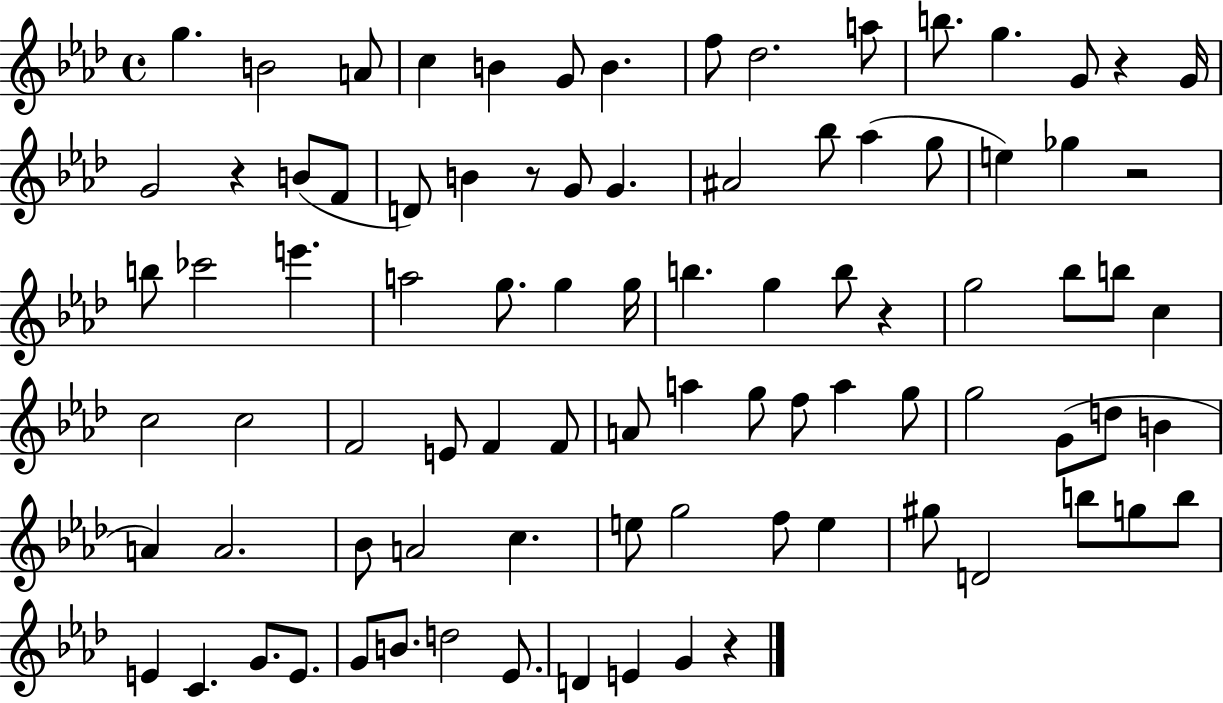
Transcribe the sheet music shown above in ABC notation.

X:1
T:
M:C
L:1/8
K:Ab
g3 =B4 =A | c2 =B2 G =B3 | f d6 =a | =b3/2 g3 G z2 G/2 |
G4 z2 (=B F | =D) =B2 z G G3 | ^A4 b (_a2 g | =e2) _g2 z4 |
=b _c'4 =e'3 | =a4 g3/2 g2 g/2 | =b3 g2 =b z2 | g4 b =b c2 |
c4 c4 | F4 =E F2 F | =A =a2 g f =a2 g | g4 (G =d =B2 |
=A2) =A6 | B =A4 c3 | =e g4 f =e2 | ^g =D4 =b =g =b |
=E2 C3 G3/2 =E3/2 | G =B3/2 =d4 E3/2 | =D2 =E2 G2 z2 |]